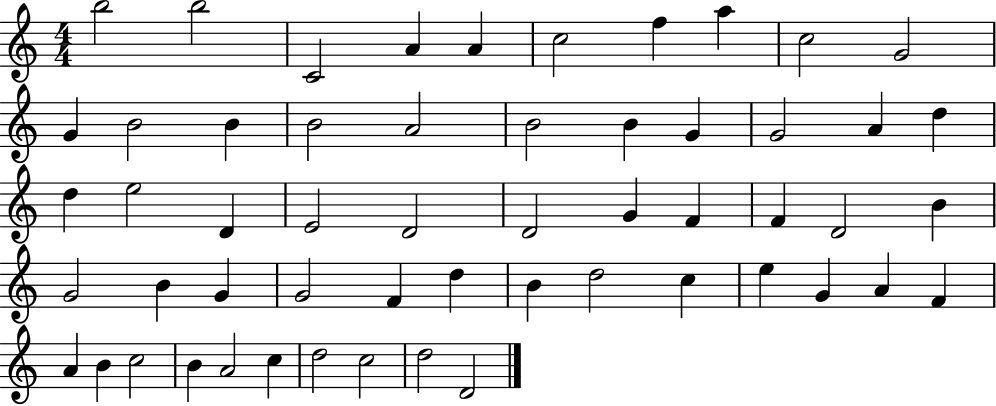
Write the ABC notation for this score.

X:1
T:
M:4/4
L:1/8
K:C
b4 b4 | C4 A2 A2 | c4 f2 a2 | c4 G4 |
G2 B4 B2 | B4 A4 | B4 B2 G2 | G4 A2 d2 |
d2 e4 D2 | E4 D4 | D4 G2 F2 | F2 D4 B2 |
G4 B2 G2 | G4 F2 d2 | B2 d4 c2 | e2 G2 A2 F2 |
A2 B2 c4 | B2 A4 c2 | d4 c4 | d4 D4 |]